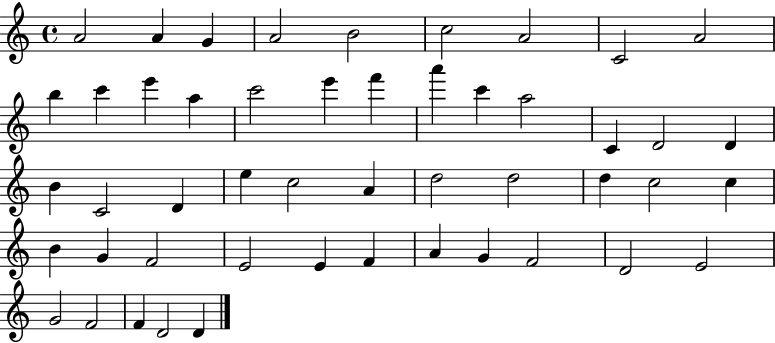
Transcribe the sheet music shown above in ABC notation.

X:1
T:
M:C
L:1/8
K:C
A4 A2 G2 | A4 B4 | c4 A4 | C4 A4 |
b2 c'2 e'2 a2 | c'4 e'2 f'2 | a'2 c'2 a4 | C2 D4 D2 |
B2 C4 D2 | e2 c4 A2 | d4 d4 | d2 c4 c2 |
B2 G2 F4 | E4 E2 F2 | A2 G2 F4 | D4 E4 |
G4 F4 | F2 D4 D2 |]